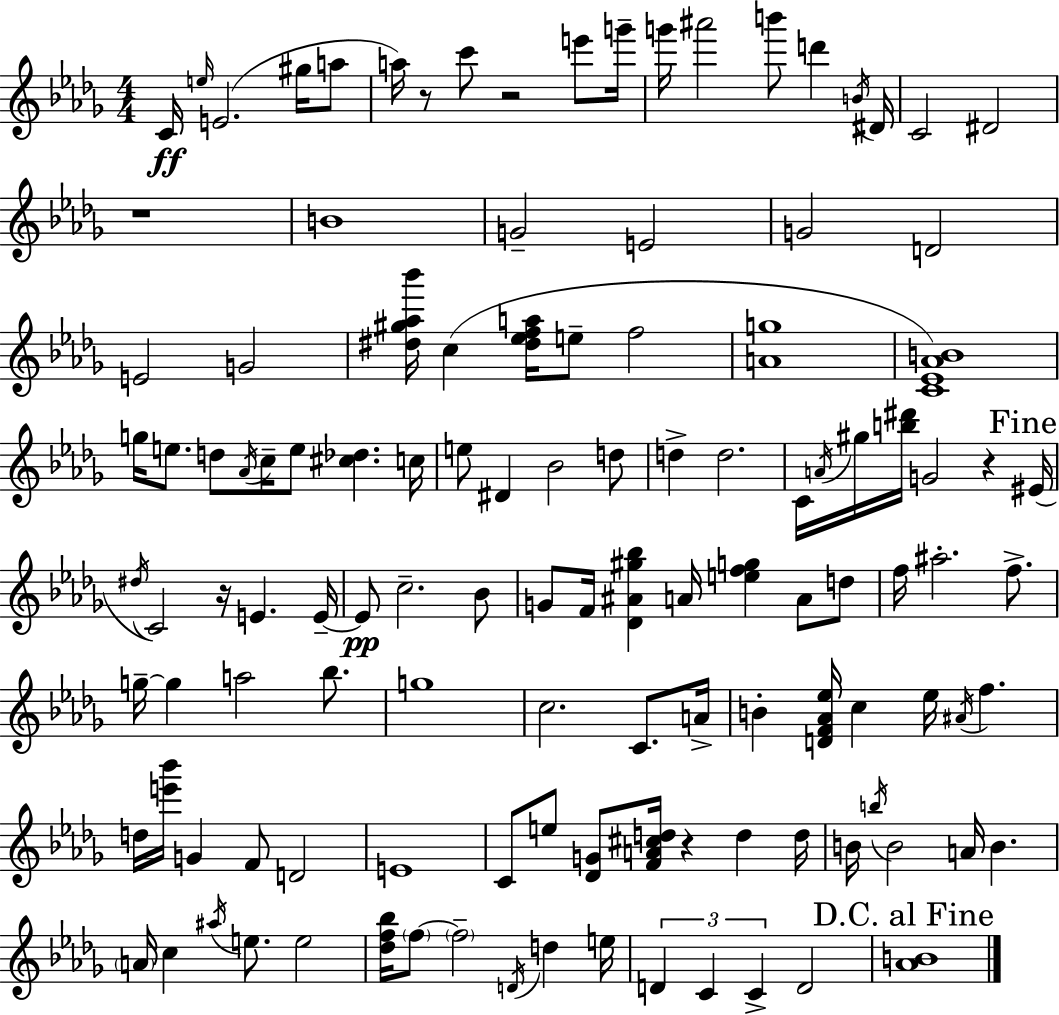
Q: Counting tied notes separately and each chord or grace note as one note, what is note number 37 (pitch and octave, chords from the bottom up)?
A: E5